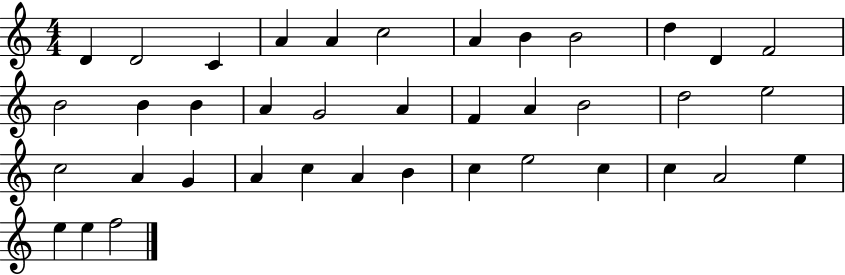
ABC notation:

X:1
T:
M:4/4
L:1/8
K:C
D2 D4 C2 | A2 A2 c4 | A2 B2 B4 | d2 D2 F4 |
B4 B2 B2 | A2 G4 A2 | F2 A2 B4 | d4 e4 |
c4 A2 G2 | A2 c2 A2 B2 | c2 e4 c2 | c2 A4 e2 |
e2 e2 f4 |]